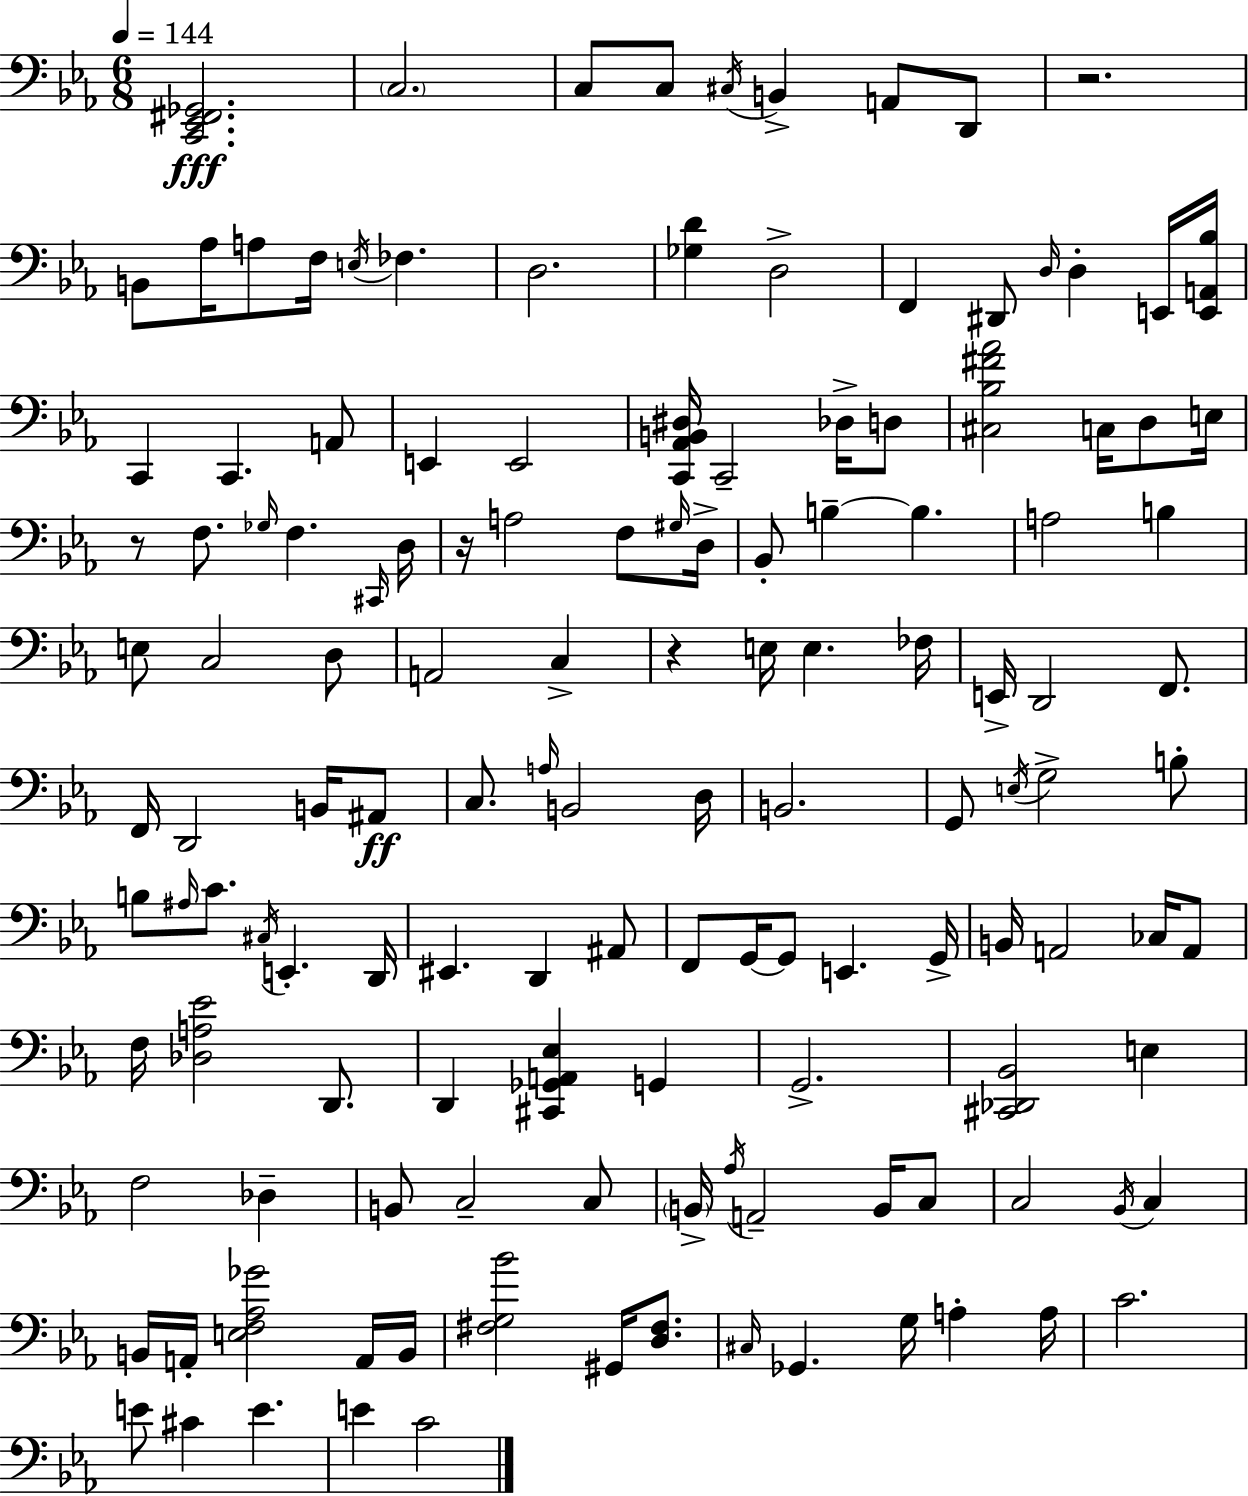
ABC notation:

X:1
T:
M:6/8
L:1/8
Q:1/4=144
K:Eb clef=bass
!fff![C,,E,,^F,,_G,,]6 | C,6 | C, C, {/^C,/2} !accent!=B,,2 =A,, D,, | z6 |
=B,, A,/2 =A, F,/2 {/=E,/2} _F,3 | D,6 | [_G,D]2 !accent!D,4 | F,,2 ^D,, {=D,/2} .=D,2 =E,,/2 [=E,,=A,,B,]/2 |
C,,2 C,,3 =A,, | =E,,2 =E,,4 | [C,,A,,=B,,^D,]/2 !tenuto!C,,4 !accent!_D,/2 =D, | [^C,B,^FA]4 =C,/2 D, =E,/2 |
z F,3/2 {_G,/2} F,3 {^C,,/2} D,/2 | z/2 =A,4 F, {^G,/2} !accent!D,/2 | .B,, !tenuto!=B,2- =B,3 | =A,4 =B,2 |
=E, C,4 D, | =A,,4 !accent!C,2 | z2 =E,/2 =E,3 _F,/2 | !accent!=E,,/2 D,,4 F,,3/2 |
F,,/2 D,,4 =B,,/2 !ff!^A,, | C,3/2 {=A,/2} =B,,4 D,/2 | =B,,6 | G,, {/=E,/2} !accent!G,4 .=B, |
=B, {^A,/2} C3/2 {/^C,/2} .=E,,3 D,,/2 | ^E,,3 D,,2 ^A,, | F,, G,,/2- G,, =E,,3 !accent!G,,/2 | =B,,/2 =A,,4 _C,/2 =A,, |
F,/2 [_D,=A,E]4 =D,,3/2 | D,,2 [^C,,_G,,=A,,E,]2 =G,,2 | !accent!G,,6 | [^C,,_D,,B,,]4 =E,2 |
F,4 !tenuto!_D,2 | =B,, !tenuto!C,4 C, | !accent!=B,,/2 {/A,/2} !tenuto!=A,,4 =B,,/2 C, | C,4 {/B,,/2} C,2 |
=B,,/2 .=A,,/2 [=E,F,_A,_G]4 =A,,/2 =B,,/2 | [^F,G,B]4 ^G,,/2 [D,^F,]3/2 | {^C,/2} _G,,3 =G,/2 .=A,2 =A,/2 | C6 |
=E ^C2 =E3 | =E2 C4 |]